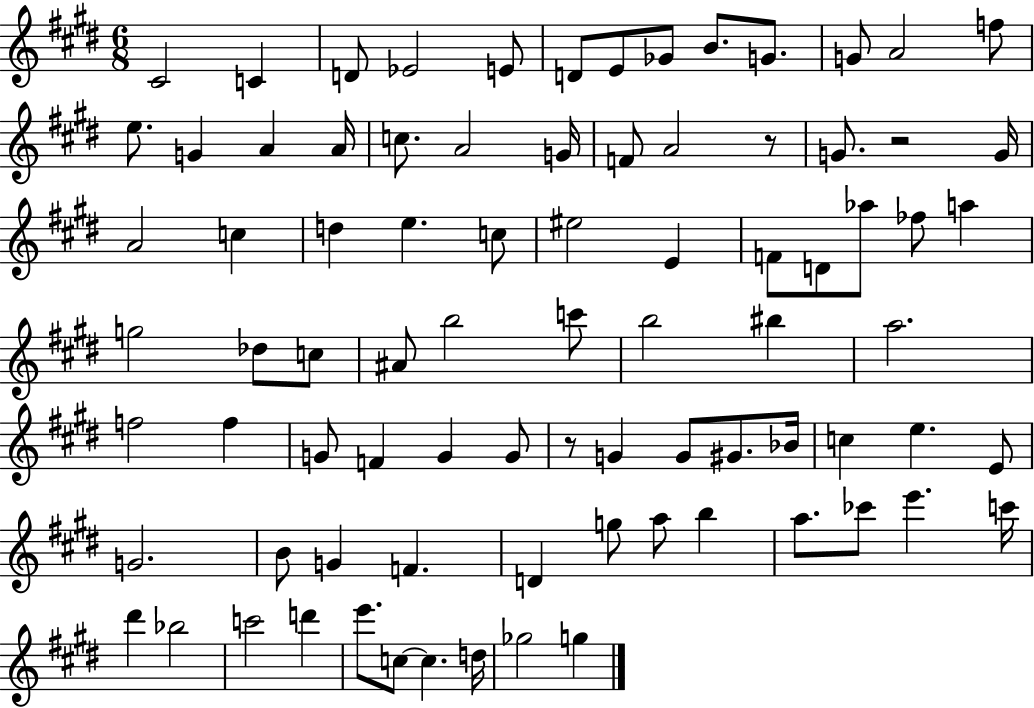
C#4/h C4/q D4/e Eb4/h E4/e D4/e E4/e Gb4/e B4/e. G4/e. G4/e A4/h F5/e E5/e. G4/q A4/q A4/s C5/e. A4/h G4/s F4/e A4/h R/e G4/e. R/h G4/s A4/h C5/q D5/q E5/q. C5/e E#5/h E4/q F4/e D4/e Ab5/e Fb5/e A5/q G5/h Db5/e C5/e A#4/e B5/h C6/e B5/h B#5/q A5/h. F5/h F5/q G4/e F4/q G4/q G4/e R/e G4/q G4/e G#4/e. Bb4/s C5/q E5/q. E4/e G4/h. B4/e G4/q F4/q. D4/q G5/e A5/e B5/q A5/e. Cb6/e E6/q. C6/s D#6/q Bb5/h C6/h D6/q E6/e. C5/e C5/q. D5/s Gb5/h G5/q